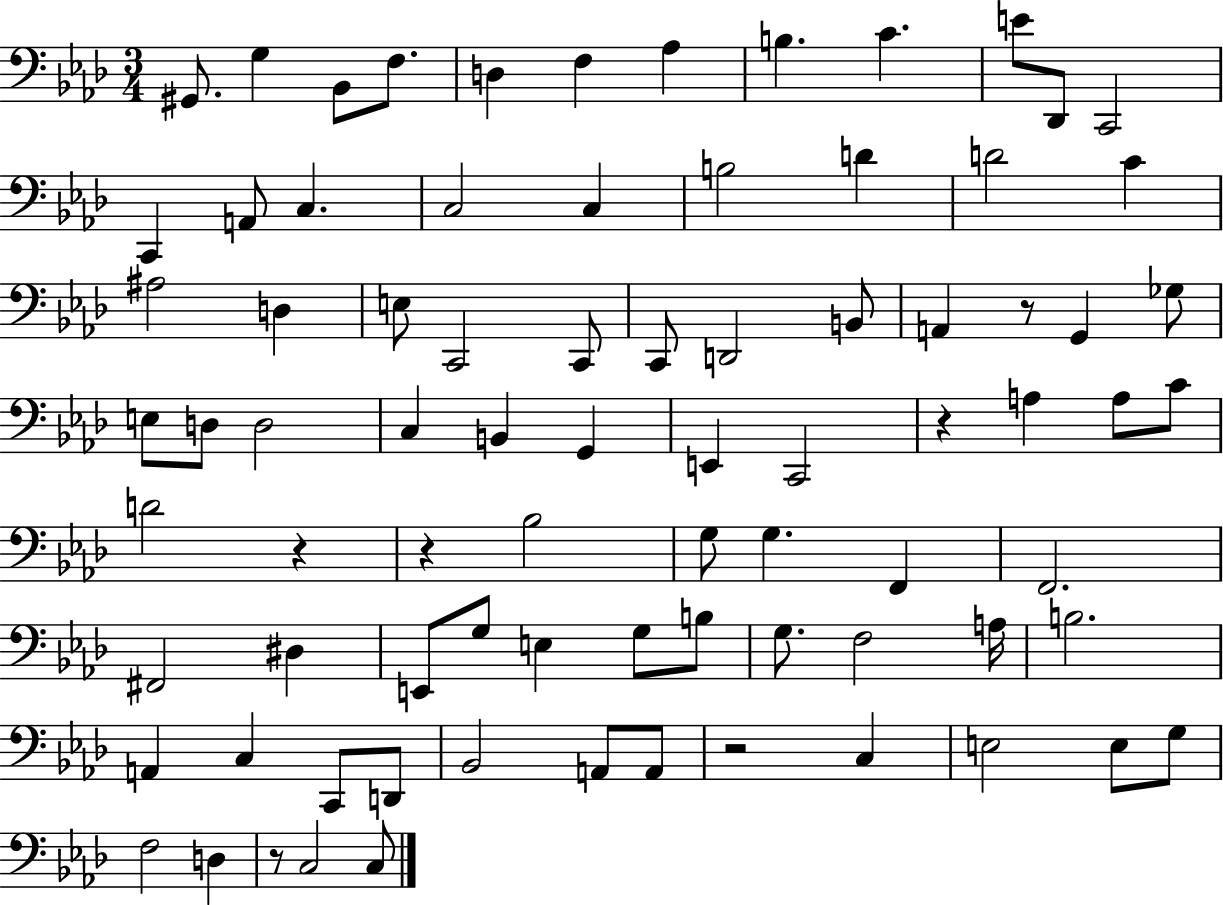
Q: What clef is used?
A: bass